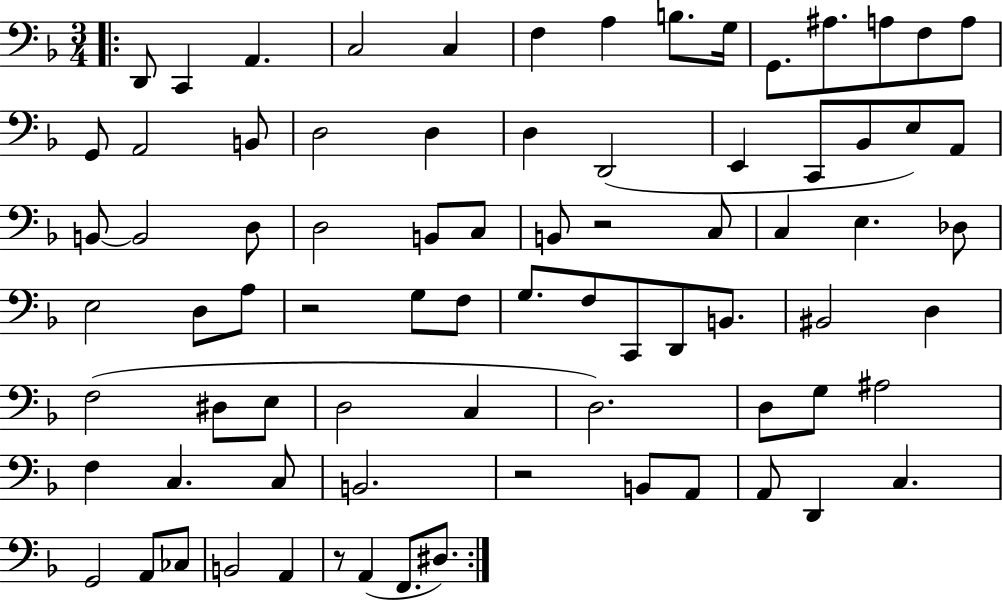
{
  \clef bass
  \numericTimeSignature
  \time 3/4
  \key f \major
  \repeat volta 2 { \bar ".|:" d,8 c,4 a,4. | c2 c4 | f4 a4 b8. g16 | g,8. ais8. a8 f8 a8 | \break g,8 a,2 b,8 | d2 d4 | d4 d,2( | e,4 c,8 bes,8 e8) a,8 | \break b,8~ b,2 d8 | d2 b,8 c8 | b,8 r2 c8 | c4 e4. des8 | \break e2 d8 a8 | r2 g8 f8 | g8. f8 c,8 d,8 b,8. | bis,2 d4 | \break f2( dis8 e8 | d2 c4 | d2.) | d8 g8 ais2 | \break f4 c4. c8 | b,2. | r2 b,8 a,8 | a,8 d,4 c4. | \break g,2 a,8 ces8 | b,2 a,4 | r8 a,4( f,8. dis8.) | }
}